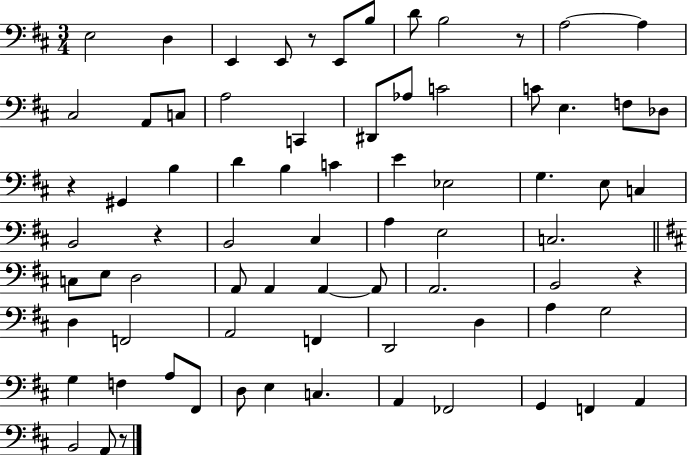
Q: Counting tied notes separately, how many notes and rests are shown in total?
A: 75